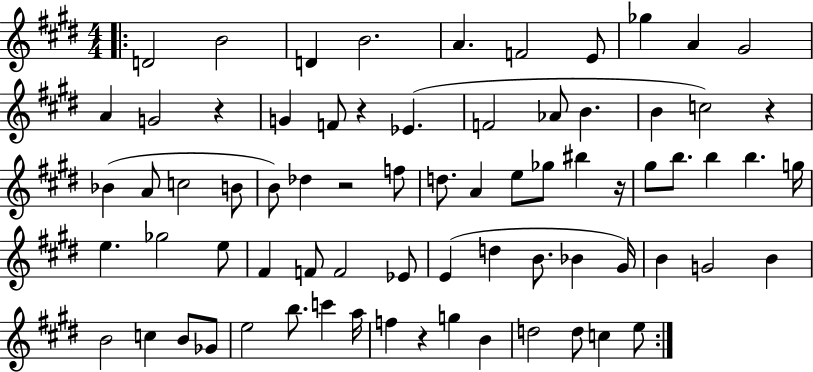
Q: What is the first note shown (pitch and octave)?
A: D4